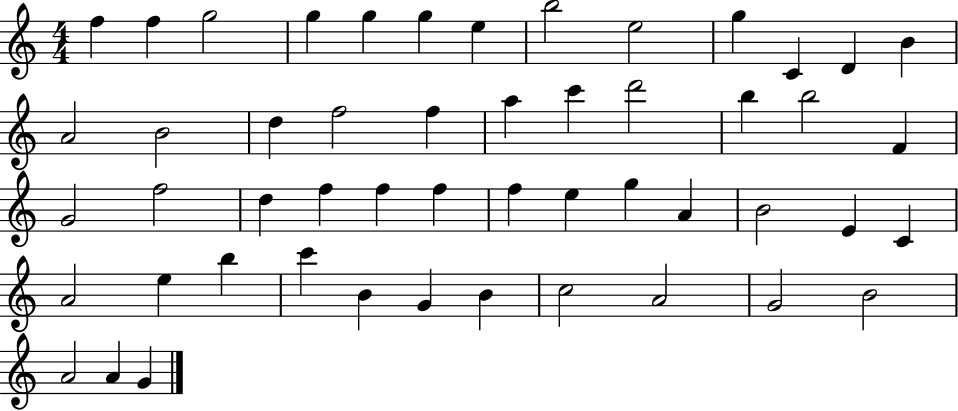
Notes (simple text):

F5/q F5/q G5/h G5/q G5/q G5/q E5/q B5/h E5/h G5/q C4/q D4/q B4/q A4/h B4/h D5/q F5/h F5/q A5/q C6/q D6/h B5/q B5/h F4/q G4/h F5/h D5/q F5/q F5/q F5/q F5/q E5/q G5/q A4/q B4/h E4/q C4/q A4/h E5/q B5/q C6/q B4/q G4/q B4/q C5/h A4/h G4/h B4/h A4/h A4/q G4/q